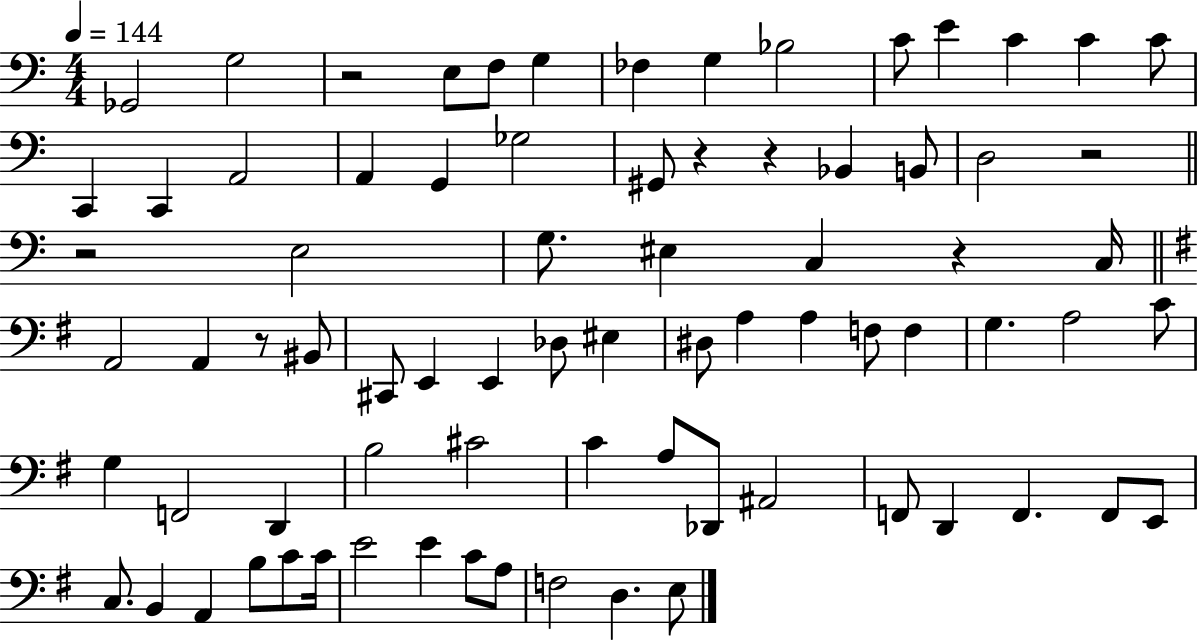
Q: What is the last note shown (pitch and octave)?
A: E3